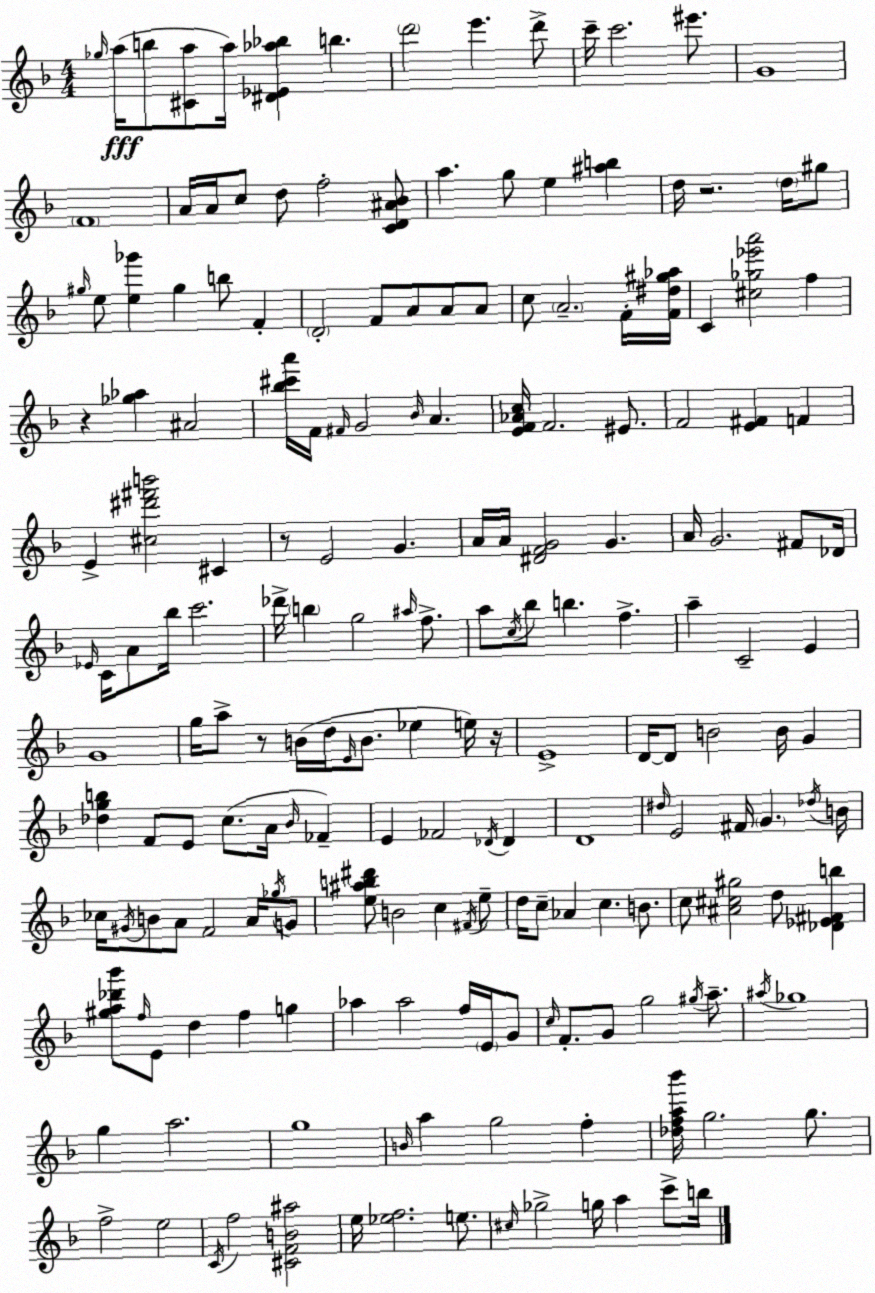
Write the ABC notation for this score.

X:1
T:
M:4/4
L:1/8
K:F
{_g/2} (!fff!a/2 =b [^Ca] a/2) [^D_E_a_b]2 =b3 | d'4 e'3 !accent!d' | !tenuto!c'/2 c'6 ^e'3/2 | G8 |
F8 | A/2 A/2 c d .f4 [CD^AB] | a3 g e2 [^a=b]2 | d/2 z6 d/2 ^g |
{^g/2} e [e_g']2 ^g2 =b .F2 | .D4 F A A A | c !tenuto!A6 .F/2 [F^d^g_a]/2 | C2 [^c_g_e'a']4 f2 |
z2 [_g_a]2 ^A4 | [b^c'a']/2 F/2 {^F/2} G4 {B/2} A3 | [EF_Ac]/2 F6 ^E3/2 | F4 [E^F]2 =F2 |
!accent!E2 [^c^d'^f'=b']4 ^C2 | z E4 G3 | A/2 A/2 [^DFG]4 G3 | A/2 G6 ^F _D/2 |
{_E/2} C/2 A b/2 c'6 | !accent!_d'/2 =b2 g4 {^a/2} !accent!f3/2 | a {/c/2} b =b3 !accent!f3 | !tenuto!a2 !tenuto!C4 E2 |
G8 | g/2 !accent!a z (=B/2 d/2 {E/2} =B3/2 _e2 =e/2) z/2 | !accent!E8 | D/2- D =B4 =B/2 G2 |
[_dg=b]2 F E (c3/2 A/2 {_B/2} !tenuto!_F2) | E2 _F4 {/_D/2} _D2 | D8 | {^d/2} E4 ^F/2 G3 {/_d/2} =B/2 |
_c/2 {/^G/2} =B A F4 A/2 {/_g/2} =G | [e^a=b^d'] =B4 c2 {/^F/2} !tenuto!e | d/2 !tenuto!c _A2 c3 =B3/2 | c [^A^c^g]4 d [_D_E^F=b]2 |
[^ga_d'b'] {f/2} E =d2 f2 =g2 | _a2 _a4 f/2 E/2 G | {c/2} .F3/2 G g4 {/^g/2} !tenuto!a3/2 | {/^a/2} _g8 |
g2 a6 | g8 | {=B/2} a2 g4 .f2 | [_dfab']/2 g6 g3/2 |
!accent!f4 e4 | {/C/2} f4 [^CF=B^a]4 | e/2 [_ef]6 =e3/2 | {^c/2} !accent!_g4 =g/2 a2 !accent!=c' =b/2 |]